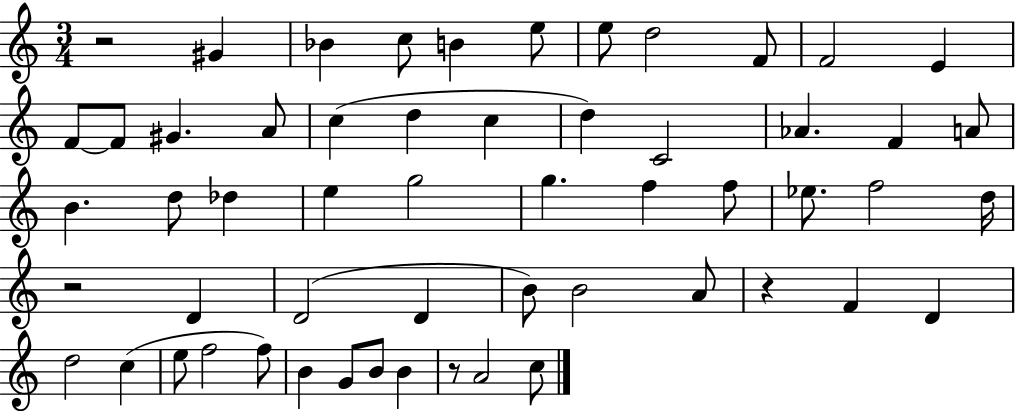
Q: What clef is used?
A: treble